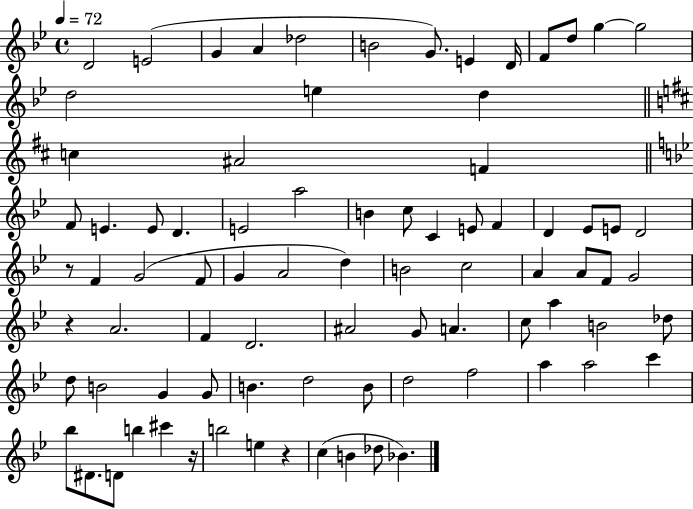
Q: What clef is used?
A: treble